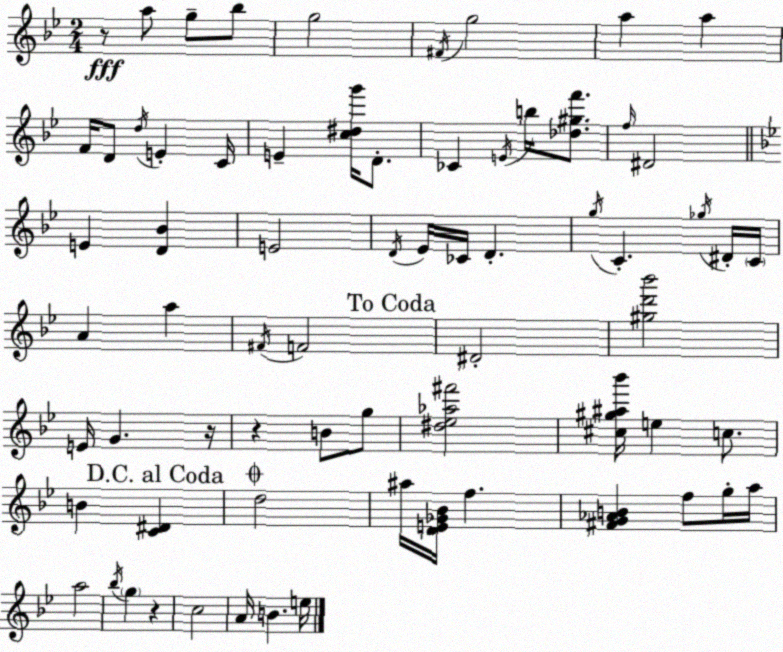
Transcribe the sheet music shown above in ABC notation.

X:1
T:
M:2/4
L:1/8
K:Bb
!fff!z a !tenuto!g b | g4 | {/^F/2} g4 | a2 a2 |
F/2 D {/d/2} .=E2 C/2 | !tenuto!=E2 [c^dg']/2 .=D3/2 | _C2 {/=E/2} =b/2 [_d^gf']3/2 | {f/2} ^D4 ||
K:Bb
=E2 [DB]2 | =E4 | {/D/2} E/2 _C/2 .D3 | {/g/2} .C3 {/_g/2} .^D/2 C/2 |
A2 a2 | {/^F/2} =F4 "^To Coda"| .^D4 | [^gd'b']4 |
=E/2 G3 z/2 | z2 =B g | [^de_a^f']4 | [^c^g^ab']/2 =e2 =c3/2 |
=B2 [C^D]2 "^D.C. al Coda"| !coda!d4 | ^a/2 [D=E_GB]/2 f3 | [^FG_A=B]2 =f .g/2 =a/2 |
a4 | {/b/2} g2 z2 | c4 | A/2 =B3 =e/2 |]